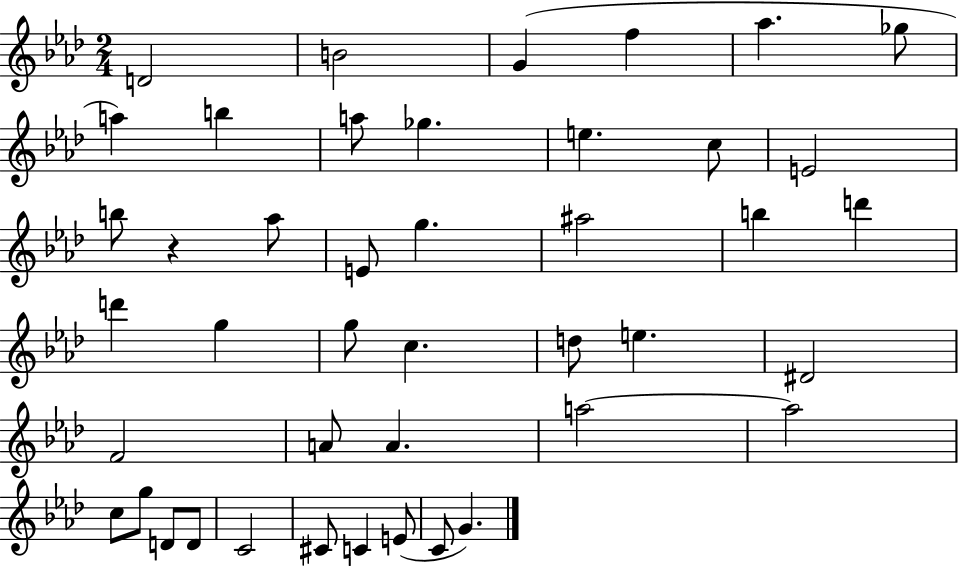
D4/h B4/h G4/q F5/q Ab5/q. Gb5/e A5/q B5/q A5/e Gb5/q. E5/q. C5/e E4/h B5/e R/q Ab5/e E4/e G5/q. A#5/h B5/q D6/q D6/q G5/q G5/e C5/q. D5/e E5/q. D#4/h F4/h A4/e A4/q. A5/h A5/h C5/e G5/e D4/e D4/e C4/h C#4/e C4/q E4/e C4/e G4/q.